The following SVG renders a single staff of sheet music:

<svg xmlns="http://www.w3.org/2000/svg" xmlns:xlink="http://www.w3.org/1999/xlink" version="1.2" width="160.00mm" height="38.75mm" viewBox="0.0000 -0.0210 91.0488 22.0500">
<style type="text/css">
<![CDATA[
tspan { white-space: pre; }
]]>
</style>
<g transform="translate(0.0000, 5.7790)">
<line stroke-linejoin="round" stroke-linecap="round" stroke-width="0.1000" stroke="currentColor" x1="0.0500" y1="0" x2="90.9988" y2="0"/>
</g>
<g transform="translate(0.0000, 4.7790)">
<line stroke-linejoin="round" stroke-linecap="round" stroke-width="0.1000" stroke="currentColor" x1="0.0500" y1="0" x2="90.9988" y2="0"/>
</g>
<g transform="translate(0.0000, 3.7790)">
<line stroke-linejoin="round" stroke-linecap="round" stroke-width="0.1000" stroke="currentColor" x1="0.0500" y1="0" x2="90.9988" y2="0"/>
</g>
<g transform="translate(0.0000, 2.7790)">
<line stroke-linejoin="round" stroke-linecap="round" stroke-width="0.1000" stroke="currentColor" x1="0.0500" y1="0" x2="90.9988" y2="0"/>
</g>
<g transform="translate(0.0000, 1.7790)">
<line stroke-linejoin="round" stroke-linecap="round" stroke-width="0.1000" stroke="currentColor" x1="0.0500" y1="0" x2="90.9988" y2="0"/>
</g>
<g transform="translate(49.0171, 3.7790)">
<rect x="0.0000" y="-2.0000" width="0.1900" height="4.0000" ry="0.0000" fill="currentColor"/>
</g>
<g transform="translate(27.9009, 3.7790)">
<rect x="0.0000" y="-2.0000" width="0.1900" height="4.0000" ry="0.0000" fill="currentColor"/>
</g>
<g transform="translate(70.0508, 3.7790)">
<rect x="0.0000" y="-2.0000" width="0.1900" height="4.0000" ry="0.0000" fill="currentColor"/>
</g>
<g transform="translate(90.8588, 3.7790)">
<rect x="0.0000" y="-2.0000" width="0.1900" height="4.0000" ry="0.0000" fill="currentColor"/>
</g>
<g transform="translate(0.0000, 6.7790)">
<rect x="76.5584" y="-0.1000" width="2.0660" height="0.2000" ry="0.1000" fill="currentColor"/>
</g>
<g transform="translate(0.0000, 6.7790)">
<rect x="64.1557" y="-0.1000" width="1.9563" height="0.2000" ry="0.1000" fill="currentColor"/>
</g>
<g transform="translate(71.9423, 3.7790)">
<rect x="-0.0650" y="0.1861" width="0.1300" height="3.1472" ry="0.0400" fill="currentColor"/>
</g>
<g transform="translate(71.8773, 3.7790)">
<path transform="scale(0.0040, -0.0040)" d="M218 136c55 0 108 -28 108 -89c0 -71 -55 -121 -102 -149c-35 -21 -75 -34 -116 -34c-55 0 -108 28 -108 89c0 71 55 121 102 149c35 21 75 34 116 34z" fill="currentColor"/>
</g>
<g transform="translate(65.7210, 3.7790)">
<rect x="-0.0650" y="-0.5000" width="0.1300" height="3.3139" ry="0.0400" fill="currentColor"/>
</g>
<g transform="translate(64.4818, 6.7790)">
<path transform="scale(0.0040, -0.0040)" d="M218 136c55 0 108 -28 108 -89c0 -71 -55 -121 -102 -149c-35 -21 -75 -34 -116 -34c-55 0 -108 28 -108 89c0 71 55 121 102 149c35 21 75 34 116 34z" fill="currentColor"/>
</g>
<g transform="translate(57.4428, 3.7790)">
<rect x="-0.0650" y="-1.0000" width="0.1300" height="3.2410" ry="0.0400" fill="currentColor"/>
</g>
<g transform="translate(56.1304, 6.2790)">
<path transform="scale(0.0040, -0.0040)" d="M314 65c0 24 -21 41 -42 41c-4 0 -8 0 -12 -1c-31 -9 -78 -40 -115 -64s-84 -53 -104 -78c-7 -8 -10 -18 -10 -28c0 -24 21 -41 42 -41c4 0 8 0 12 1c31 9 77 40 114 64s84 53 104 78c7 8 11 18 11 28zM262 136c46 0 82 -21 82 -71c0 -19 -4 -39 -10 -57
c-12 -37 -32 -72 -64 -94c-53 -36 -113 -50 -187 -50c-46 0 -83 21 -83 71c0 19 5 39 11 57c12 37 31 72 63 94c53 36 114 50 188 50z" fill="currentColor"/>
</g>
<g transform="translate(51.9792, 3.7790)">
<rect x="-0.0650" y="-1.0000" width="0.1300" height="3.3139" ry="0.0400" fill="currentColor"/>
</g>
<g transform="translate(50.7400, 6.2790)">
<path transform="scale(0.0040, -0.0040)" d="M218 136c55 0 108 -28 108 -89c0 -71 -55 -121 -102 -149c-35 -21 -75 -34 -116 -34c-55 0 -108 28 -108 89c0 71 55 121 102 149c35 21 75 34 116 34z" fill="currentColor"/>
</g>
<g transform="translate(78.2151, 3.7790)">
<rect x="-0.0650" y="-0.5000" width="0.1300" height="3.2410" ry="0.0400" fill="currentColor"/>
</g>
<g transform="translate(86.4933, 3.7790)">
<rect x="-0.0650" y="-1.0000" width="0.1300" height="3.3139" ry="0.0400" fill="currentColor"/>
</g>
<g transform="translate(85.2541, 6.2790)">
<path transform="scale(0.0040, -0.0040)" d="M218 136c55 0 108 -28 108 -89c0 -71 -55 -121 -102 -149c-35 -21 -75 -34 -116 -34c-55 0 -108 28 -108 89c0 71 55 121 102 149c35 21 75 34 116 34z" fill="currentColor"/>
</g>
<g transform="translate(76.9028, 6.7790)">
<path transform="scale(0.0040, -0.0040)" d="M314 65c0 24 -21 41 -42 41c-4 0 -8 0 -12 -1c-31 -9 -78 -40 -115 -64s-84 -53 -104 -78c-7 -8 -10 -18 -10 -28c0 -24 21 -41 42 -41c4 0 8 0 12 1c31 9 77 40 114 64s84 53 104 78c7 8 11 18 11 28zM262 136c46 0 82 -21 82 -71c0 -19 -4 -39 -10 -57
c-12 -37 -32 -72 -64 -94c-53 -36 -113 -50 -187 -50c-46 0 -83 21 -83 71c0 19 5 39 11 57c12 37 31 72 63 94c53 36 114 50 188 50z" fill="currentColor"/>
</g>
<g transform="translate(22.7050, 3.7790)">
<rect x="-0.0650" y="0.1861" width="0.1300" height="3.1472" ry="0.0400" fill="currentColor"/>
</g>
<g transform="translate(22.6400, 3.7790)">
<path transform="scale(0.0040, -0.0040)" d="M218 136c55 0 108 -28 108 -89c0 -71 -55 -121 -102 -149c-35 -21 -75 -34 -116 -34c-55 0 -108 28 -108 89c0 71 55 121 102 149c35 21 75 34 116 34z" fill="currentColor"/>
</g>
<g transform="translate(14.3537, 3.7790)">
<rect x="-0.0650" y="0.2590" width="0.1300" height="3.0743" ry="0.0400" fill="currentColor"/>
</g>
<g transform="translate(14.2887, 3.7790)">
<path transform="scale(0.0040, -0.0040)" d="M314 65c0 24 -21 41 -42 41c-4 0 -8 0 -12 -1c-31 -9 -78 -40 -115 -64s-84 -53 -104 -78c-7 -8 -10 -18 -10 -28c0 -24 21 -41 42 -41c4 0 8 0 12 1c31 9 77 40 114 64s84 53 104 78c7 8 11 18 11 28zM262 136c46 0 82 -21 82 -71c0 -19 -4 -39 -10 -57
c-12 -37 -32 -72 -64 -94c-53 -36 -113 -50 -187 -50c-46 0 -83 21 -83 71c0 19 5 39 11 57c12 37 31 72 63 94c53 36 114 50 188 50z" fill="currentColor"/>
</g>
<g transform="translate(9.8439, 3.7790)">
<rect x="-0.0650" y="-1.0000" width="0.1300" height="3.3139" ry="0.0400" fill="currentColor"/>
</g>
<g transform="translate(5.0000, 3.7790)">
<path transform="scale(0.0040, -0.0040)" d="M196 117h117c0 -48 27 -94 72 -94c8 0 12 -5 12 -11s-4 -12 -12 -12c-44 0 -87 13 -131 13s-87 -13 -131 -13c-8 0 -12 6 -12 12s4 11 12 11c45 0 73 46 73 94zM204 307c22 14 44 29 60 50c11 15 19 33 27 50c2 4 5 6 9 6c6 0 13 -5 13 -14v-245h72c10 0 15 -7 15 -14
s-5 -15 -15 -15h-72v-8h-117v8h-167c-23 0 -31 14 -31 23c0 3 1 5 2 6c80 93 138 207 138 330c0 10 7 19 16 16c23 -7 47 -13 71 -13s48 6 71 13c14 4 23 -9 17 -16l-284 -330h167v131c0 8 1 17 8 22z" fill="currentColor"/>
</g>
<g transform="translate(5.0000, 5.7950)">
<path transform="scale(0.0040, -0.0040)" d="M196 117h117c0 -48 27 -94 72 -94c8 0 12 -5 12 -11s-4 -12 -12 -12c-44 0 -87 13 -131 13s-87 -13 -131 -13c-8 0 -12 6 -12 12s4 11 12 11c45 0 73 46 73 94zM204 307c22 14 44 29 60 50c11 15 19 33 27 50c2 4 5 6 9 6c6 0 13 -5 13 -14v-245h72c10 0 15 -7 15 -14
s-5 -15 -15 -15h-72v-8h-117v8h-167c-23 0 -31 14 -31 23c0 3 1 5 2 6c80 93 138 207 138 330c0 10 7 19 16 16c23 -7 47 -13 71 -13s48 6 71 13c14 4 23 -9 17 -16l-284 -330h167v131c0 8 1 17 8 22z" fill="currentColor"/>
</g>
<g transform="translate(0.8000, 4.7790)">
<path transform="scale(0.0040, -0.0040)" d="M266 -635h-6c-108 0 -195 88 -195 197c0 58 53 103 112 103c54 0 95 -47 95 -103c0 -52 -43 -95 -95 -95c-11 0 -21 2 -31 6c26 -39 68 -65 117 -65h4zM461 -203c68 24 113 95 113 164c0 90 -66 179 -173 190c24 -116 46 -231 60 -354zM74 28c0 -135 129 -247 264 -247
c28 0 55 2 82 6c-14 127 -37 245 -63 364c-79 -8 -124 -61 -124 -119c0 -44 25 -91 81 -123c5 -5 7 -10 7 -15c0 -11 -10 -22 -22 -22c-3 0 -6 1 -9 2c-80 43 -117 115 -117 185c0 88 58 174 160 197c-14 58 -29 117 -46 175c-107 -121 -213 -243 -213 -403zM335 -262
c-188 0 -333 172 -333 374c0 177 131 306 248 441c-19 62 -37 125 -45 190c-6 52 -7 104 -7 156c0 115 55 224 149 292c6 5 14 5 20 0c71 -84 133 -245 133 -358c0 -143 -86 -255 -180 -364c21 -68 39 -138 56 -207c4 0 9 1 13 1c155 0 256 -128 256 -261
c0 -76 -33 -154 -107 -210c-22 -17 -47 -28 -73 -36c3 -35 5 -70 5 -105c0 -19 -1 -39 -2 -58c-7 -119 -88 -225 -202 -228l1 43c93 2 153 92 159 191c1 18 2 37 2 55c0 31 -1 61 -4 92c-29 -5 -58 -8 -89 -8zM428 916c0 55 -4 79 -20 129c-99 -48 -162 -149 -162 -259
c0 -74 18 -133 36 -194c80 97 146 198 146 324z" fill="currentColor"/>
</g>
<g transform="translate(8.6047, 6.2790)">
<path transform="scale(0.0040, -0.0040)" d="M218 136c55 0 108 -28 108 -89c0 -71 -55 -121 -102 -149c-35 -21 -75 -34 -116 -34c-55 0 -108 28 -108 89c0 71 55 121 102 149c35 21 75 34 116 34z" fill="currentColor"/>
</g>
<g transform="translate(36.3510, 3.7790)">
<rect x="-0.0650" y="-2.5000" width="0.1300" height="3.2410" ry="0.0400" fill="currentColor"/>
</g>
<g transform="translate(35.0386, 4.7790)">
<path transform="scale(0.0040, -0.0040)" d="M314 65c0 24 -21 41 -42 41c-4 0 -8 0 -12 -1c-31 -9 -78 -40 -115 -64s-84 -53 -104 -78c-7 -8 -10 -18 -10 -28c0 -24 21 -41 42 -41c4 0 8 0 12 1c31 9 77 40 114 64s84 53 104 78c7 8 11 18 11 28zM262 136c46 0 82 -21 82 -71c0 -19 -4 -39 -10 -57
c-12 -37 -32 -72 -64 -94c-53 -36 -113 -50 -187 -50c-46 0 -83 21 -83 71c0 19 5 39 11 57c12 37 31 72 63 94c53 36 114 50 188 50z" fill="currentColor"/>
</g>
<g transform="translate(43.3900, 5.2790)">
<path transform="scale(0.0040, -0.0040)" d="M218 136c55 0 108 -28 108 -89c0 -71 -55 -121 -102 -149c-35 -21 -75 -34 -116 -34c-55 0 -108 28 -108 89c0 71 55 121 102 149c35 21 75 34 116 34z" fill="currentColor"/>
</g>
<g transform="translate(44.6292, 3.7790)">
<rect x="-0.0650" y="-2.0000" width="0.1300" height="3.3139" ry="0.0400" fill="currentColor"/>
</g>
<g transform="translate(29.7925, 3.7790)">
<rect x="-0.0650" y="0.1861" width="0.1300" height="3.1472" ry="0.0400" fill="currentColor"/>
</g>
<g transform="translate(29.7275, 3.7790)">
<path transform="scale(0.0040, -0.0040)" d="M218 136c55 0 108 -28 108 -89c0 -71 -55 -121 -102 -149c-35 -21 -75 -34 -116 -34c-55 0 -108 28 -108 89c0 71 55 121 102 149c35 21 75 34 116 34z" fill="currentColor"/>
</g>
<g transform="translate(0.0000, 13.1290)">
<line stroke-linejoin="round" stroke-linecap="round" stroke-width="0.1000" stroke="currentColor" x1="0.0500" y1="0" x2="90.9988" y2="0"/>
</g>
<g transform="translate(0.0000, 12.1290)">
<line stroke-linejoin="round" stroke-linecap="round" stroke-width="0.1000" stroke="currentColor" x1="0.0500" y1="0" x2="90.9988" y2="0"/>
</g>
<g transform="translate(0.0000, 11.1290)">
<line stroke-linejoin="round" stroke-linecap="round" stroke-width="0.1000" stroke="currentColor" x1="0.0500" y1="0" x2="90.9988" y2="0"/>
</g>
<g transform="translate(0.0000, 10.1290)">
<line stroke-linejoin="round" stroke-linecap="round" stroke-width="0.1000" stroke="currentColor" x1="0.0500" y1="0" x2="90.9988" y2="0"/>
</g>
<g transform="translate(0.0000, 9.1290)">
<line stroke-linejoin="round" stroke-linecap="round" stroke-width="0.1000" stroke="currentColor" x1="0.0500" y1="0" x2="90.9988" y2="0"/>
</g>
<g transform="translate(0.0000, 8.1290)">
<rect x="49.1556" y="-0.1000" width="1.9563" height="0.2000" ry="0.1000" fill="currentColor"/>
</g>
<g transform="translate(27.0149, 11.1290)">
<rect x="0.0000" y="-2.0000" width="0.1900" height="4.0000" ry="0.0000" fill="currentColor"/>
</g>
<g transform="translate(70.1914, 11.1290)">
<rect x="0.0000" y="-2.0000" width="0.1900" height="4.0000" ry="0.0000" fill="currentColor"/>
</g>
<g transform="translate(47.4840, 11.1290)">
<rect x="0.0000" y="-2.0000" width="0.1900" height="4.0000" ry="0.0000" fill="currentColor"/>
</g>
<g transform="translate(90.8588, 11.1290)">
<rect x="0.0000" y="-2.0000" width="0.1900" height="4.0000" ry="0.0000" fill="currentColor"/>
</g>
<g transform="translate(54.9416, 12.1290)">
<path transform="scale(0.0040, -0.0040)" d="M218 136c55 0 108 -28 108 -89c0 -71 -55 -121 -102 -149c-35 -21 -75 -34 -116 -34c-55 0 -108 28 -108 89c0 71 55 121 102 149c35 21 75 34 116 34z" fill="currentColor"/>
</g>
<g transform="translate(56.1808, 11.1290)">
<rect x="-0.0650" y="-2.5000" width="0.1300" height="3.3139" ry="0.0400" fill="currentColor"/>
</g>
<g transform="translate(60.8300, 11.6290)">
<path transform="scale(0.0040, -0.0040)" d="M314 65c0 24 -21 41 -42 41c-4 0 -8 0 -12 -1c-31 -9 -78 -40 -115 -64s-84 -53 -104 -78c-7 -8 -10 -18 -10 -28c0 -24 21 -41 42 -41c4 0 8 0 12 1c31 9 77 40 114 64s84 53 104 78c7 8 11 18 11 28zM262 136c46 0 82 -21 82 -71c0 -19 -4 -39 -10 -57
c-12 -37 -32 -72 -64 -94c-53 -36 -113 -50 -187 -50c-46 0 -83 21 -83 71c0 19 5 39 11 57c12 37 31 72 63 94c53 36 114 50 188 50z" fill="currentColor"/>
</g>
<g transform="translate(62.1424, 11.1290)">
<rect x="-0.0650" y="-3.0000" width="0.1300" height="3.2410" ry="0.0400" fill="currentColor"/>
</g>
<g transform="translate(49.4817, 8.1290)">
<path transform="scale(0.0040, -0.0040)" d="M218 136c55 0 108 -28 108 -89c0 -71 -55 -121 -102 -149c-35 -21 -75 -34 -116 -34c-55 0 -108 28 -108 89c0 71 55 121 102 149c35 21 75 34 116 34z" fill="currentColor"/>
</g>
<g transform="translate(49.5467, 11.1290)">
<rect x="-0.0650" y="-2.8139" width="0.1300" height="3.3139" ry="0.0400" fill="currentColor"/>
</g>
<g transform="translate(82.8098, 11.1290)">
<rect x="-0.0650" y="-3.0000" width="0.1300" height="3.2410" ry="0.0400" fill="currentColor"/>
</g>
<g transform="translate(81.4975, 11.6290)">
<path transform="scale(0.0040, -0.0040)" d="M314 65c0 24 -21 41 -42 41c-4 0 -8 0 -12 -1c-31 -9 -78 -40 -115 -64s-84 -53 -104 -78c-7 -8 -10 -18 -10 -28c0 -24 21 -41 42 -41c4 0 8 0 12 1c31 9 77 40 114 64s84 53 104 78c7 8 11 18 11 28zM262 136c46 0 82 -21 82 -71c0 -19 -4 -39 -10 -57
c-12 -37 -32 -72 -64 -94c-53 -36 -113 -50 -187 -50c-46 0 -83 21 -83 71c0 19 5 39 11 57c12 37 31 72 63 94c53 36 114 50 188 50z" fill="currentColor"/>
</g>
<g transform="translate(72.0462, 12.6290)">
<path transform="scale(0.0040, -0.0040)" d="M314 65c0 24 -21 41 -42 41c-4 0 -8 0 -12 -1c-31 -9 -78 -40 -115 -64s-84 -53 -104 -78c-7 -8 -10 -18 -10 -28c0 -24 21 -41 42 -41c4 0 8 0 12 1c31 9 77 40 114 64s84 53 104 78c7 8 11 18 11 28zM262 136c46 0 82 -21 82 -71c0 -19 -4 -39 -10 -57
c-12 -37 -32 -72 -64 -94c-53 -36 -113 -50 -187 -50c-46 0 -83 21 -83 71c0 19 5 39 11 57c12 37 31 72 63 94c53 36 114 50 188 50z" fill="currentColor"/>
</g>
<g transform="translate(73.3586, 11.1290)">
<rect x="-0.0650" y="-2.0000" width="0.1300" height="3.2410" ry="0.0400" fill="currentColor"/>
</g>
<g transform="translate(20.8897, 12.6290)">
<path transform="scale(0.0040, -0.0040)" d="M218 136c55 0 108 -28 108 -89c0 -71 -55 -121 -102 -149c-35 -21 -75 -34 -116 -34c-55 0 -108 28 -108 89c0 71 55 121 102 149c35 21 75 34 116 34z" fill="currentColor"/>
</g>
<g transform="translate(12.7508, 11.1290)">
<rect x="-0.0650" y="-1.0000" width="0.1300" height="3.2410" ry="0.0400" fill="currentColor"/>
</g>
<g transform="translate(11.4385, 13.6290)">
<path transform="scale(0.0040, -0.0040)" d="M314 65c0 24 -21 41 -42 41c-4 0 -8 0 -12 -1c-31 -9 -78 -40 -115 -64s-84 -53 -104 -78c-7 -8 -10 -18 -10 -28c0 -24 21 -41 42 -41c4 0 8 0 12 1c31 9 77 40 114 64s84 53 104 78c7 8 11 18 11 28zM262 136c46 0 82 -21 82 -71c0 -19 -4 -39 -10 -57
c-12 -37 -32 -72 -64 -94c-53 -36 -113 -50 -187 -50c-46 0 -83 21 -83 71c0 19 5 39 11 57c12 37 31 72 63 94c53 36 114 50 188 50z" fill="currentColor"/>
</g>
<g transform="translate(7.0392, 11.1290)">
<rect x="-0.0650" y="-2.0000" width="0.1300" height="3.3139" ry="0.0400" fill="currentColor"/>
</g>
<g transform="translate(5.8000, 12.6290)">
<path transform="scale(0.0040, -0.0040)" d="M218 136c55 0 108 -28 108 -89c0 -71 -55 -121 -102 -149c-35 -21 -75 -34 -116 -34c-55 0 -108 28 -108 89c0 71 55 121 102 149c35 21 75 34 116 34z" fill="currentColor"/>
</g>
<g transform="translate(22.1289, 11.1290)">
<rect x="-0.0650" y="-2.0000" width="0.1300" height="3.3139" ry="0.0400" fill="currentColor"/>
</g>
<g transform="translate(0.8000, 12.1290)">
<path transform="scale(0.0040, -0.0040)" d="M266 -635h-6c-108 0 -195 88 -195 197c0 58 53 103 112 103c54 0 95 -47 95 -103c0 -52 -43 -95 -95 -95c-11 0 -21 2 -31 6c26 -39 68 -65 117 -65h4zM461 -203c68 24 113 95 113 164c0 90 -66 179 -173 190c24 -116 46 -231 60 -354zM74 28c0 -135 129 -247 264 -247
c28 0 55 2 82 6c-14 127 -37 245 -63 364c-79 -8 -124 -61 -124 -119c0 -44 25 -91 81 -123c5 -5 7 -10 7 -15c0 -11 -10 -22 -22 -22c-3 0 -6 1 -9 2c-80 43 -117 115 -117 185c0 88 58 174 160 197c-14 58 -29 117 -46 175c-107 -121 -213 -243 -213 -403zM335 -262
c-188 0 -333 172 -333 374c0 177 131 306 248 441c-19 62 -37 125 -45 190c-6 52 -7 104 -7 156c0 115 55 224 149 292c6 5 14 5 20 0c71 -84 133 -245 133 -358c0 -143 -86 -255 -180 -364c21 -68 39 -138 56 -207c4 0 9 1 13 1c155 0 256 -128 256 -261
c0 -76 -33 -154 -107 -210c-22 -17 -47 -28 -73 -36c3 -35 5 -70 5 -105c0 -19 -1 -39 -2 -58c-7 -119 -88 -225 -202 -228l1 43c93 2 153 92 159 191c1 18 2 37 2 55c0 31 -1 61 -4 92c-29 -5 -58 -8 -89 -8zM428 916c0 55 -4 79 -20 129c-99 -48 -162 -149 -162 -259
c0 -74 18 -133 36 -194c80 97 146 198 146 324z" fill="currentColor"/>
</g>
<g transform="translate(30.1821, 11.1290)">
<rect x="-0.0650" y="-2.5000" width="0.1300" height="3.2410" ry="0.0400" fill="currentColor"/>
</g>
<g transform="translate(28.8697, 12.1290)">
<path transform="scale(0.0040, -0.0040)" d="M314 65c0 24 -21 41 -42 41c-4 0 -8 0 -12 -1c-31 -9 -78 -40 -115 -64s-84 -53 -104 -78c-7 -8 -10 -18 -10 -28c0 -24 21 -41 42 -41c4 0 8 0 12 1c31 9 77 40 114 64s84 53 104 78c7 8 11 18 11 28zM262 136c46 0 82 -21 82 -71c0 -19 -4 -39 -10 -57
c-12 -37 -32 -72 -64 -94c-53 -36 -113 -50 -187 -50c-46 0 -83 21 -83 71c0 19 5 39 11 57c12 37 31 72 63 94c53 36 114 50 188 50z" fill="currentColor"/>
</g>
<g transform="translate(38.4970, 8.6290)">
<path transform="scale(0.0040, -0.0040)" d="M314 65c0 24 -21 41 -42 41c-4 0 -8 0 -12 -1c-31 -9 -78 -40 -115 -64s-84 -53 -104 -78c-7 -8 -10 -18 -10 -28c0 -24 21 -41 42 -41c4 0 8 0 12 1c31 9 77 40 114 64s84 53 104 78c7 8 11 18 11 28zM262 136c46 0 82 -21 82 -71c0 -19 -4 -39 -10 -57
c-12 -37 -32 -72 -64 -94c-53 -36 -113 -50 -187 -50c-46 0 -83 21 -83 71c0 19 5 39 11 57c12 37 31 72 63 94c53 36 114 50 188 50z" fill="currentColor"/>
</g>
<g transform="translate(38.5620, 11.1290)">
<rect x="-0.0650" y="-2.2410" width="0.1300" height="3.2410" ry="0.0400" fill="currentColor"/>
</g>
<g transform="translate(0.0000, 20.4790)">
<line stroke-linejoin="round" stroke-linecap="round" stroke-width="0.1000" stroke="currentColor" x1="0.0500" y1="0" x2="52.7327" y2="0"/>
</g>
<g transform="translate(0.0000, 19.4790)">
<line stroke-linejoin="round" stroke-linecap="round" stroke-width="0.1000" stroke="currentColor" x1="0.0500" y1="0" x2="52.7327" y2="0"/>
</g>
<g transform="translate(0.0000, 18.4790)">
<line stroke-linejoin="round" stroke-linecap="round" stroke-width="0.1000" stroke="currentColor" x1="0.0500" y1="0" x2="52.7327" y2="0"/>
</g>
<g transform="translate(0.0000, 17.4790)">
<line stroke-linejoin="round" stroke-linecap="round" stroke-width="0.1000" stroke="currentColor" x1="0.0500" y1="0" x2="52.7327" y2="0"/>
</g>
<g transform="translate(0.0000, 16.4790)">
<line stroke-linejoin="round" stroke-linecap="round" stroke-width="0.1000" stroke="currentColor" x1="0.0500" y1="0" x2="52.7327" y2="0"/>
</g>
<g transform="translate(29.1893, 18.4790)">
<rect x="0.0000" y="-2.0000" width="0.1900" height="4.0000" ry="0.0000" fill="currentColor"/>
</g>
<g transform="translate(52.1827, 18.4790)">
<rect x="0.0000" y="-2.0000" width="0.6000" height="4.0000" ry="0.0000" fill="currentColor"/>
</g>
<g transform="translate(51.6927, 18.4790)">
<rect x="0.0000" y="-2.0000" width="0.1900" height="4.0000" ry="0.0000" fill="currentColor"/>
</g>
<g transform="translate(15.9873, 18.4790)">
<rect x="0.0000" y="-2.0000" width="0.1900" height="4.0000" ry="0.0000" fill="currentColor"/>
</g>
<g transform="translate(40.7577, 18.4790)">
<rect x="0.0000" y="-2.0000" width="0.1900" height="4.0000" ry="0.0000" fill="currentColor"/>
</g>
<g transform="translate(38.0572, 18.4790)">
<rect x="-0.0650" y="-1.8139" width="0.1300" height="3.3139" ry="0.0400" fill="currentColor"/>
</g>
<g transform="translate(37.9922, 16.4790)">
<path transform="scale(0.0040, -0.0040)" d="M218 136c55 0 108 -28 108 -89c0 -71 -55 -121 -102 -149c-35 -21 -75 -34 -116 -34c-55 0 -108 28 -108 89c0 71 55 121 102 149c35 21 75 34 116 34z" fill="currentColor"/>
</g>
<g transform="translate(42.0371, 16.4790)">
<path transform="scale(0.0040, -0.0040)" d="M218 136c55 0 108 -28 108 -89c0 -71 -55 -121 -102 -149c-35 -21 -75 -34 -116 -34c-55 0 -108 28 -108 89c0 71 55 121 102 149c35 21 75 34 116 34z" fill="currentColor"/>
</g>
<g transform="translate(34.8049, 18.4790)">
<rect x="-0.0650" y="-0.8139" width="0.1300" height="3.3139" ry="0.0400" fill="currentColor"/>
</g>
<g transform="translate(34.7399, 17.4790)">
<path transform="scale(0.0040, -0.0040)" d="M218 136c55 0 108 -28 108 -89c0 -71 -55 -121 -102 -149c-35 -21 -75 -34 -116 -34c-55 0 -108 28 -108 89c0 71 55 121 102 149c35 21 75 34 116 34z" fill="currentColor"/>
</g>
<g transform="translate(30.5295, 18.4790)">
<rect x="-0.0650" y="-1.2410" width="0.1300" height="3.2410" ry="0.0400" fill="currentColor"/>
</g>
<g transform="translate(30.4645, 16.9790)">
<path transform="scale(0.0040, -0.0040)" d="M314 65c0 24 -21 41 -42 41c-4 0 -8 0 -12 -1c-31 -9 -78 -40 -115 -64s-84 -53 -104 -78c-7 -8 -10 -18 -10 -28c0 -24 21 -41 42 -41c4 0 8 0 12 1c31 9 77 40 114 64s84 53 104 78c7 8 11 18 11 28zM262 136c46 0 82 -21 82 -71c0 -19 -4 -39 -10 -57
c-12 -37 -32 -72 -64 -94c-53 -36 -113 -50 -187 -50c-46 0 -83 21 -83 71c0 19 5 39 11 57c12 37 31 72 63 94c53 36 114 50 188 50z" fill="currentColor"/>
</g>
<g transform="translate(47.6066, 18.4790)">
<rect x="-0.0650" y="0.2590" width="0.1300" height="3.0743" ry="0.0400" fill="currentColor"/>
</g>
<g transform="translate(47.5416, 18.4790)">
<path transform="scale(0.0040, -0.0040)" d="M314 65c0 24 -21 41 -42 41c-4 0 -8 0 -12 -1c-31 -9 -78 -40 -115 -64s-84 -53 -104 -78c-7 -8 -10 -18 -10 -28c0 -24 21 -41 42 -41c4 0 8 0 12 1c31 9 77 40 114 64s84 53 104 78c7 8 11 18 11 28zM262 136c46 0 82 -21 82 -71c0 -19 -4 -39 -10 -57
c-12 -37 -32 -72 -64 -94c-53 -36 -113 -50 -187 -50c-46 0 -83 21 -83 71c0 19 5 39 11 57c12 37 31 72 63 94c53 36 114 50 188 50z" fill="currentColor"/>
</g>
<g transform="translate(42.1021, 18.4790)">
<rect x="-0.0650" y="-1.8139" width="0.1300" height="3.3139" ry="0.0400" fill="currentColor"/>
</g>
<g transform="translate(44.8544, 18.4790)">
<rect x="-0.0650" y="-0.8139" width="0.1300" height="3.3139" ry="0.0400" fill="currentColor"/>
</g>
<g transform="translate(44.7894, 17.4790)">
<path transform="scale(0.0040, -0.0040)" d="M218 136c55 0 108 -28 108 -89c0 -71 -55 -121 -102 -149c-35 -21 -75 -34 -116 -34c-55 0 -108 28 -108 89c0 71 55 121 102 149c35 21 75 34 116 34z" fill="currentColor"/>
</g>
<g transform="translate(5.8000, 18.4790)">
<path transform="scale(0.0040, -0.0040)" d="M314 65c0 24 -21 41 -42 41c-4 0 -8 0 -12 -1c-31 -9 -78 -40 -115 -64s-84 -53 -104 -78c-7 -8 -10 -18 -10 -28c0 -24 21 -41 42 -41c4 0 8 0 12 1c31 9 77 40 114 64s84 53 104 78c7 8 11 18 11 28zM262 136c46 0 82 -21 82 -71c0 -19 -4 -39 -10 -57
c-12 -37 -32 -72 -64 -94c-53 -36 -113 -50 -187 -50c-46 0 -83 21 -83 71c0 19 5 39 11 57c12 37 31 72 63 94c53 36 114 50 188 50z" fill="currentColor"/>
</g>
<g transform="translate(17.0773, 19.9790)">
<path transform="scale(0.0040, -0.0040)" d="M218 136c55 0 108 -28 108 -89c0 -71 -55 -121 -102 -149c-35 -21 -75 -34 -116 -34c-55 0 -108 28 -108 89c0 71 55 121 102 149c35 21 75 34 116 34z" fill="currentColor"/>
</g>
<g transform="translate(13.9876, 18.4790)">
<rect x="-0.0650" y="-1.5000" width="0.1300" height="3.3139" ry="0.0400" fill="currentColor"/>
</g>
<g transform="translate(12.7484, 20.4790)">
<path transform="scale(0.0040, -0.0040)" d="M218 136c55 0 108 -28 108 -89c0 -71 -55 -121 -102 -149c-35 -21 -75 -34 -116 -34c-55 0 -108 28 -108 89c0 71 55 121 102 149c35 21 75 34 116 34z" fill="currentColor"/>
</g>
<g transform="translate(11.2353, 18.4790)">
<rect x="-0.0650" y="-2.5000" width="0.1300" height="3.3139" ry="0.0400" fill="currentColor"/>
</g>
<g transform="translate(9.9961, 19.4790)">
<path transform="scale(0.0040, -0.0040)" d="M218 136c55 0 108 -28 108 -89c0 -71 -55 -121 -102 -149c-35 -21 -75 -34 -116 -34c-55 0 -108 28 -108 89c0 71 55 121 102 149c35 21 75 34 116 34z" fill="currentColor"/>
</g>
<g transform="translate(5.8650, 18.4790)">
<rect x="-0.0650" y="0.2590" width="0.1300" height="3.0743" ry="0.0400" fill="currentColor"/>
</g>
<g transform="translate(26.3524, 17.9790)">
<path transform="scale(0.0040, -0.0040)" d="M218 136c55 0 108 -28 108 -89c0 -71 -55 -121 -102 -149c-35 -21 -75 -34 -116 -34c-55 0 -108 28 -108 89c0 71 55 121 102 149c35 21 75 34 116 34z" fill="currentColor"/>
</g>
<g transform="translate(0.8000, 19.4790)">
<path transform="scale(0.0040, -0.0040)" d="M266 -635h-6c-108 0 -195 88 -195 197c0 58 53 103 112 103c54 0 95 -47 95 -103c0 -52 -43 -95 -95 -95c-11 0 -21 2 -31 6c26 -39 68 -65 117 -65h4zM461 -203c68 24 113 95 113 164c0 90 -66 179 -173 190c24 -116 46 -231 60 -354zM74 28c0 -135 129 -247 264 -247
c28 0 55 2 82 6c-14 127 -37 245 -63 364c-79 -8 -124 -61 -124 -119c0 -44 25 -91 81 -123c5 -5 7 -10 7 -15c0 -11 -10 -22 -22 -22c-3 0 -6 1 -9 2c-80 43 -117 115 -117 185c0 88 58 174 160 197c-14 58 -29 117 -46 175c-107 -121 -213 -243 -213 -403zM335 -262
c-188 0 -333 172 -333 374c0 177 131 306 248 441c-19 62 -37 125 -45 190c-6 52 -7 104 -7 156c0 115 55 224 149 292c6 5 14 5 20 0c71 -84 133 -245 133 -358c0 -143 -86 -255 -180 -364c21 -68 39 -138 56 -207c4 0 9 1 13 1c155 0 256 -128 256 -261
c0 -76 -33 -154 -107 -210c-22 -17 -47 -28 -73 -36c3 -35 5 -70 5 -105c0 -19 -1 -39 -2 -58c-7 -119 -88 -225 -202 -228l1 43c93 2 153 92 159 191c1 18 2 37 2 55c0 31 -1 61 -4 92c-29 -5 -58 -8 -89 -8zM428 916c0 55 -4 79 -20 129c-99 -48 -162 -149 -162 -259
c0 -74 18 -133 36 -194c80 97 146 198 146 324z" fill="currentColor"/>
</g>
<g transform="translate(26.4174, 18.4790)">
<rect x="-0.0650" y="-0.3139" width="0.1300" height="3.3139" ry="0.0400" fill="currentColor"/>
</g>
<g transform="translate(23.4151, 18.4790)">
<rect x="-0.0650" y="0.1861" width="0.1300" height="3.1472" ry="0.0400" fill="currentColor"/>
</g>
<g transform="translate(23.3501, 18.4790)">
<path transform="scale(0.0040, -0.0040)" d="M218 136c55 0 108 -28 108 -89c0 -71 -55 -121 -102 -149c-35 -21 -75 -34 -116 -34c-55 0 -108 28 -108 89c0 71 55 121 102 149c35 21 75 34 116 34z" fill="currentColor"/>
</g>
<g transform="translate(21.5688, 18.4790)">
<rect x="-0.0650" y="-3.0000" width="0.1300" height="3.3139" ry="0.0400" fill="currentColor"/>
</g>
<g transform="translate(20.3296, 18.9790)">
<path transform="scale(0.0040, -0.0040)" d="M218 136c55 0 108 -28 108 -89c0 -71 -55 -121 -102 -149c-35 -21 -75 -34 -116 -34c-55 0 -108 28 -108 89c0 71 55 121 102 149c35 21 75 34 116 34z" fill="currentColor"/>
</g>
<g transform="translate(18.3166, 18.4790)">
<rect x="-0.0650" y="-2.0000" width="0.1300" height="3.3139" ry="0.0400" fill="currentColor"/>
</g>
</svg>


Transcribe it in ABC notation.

X:1
T:
M:4/4
L:1/8
K:C
D2 B4 B2 | B2 G4 F2 | D2 D4 C2 | B2 C4 D2 |
F2 D4 F2 | G4 g4 | a2 G2 A4 | F4 A4 |
B4 G2 E2 | F2 A2 B2 c2 | e4 d2 f2 | f2 d2 B4 |]